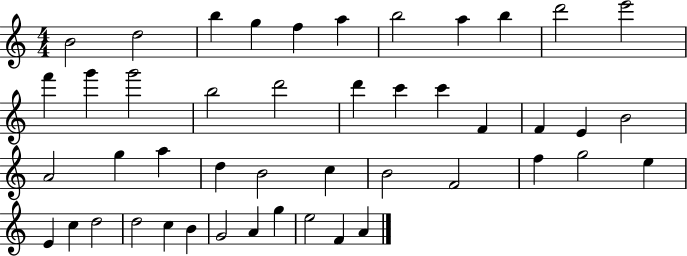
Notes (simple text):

B4/h D5/h B5/q G5/q F5/q A5/q B5/h A5/q B5/q D6/h E6/h F6/q G6/q G6/h B5/h D6/h D6/q C6/q C6/q F4/q F4/q E4/q B4/h A4/h G5/q A5/q D5/q B4/h C5/q B4/h F4/h F5/q G5/h E5/q E4/q C5/q D5/h D5/h C5/q B4/q G4/h A4/q G5/q E5/h F4/q A4/q